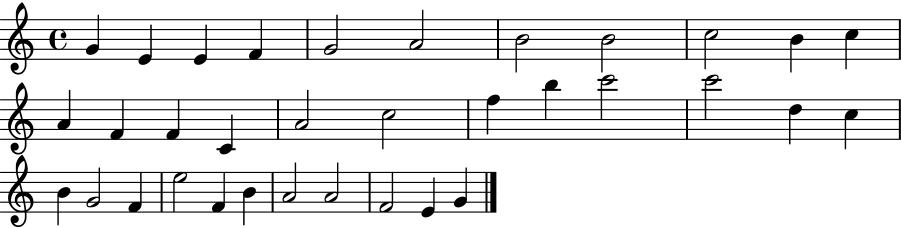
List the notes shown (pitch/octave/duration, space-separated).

G4/q E4/q E4/q F4/q G4/h A4/h B4/h B4/h C5/h B4/q C5/q A4/q F4/q F4/q C4/q A4/h C5/h F5/q B5/q C6/h C6/h D5/q C5/q B4/q G4/h F4/q E5/h F4/q B4/q A4/h A4/h F4/h E4/q G4/q